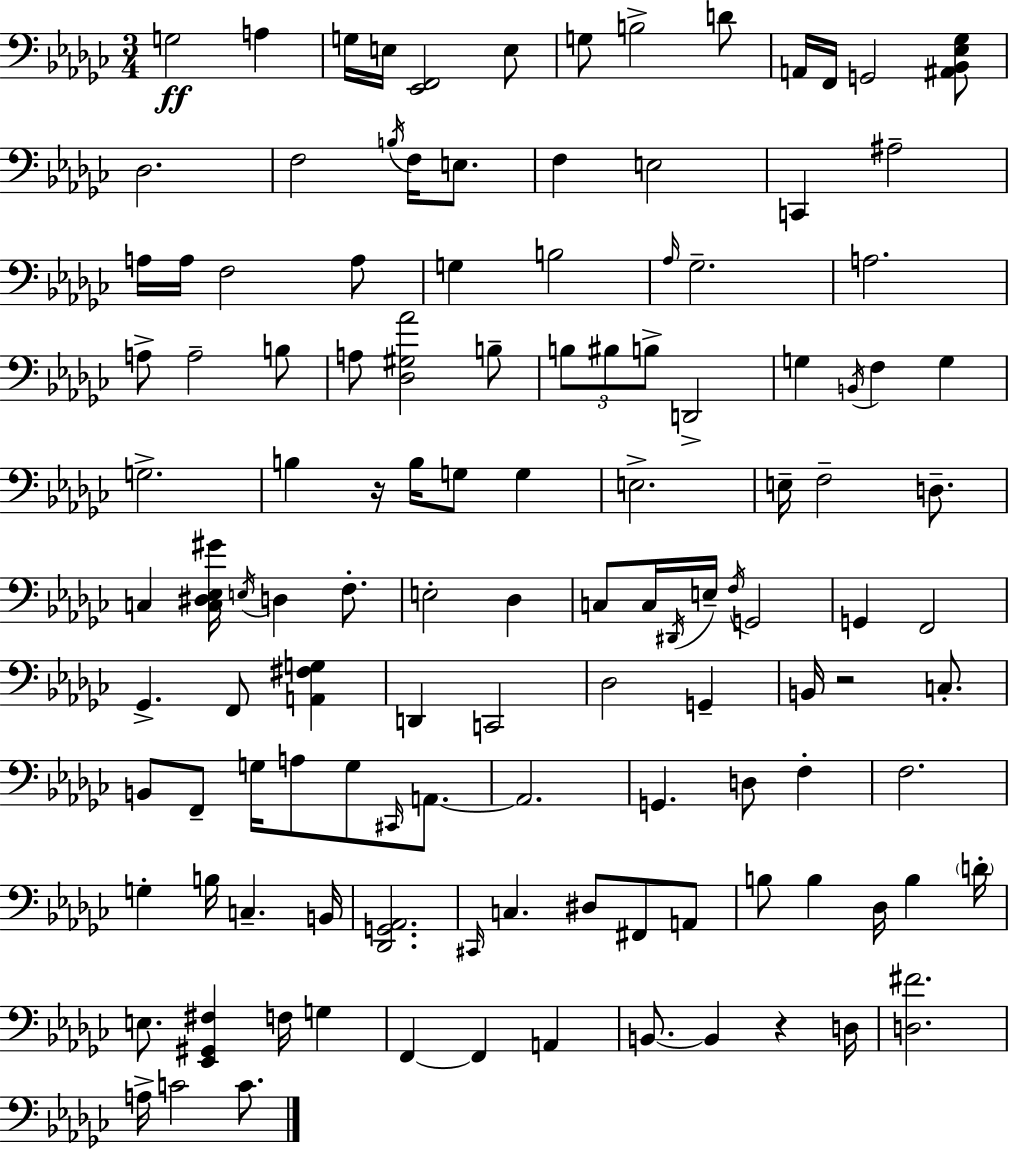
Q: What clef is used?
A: bass